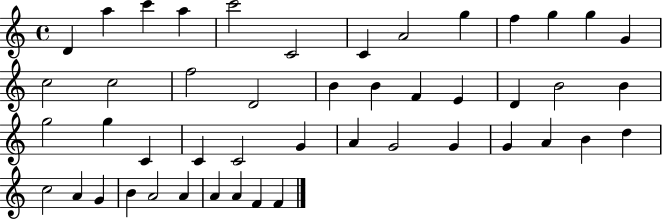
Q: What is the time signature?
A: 4/4